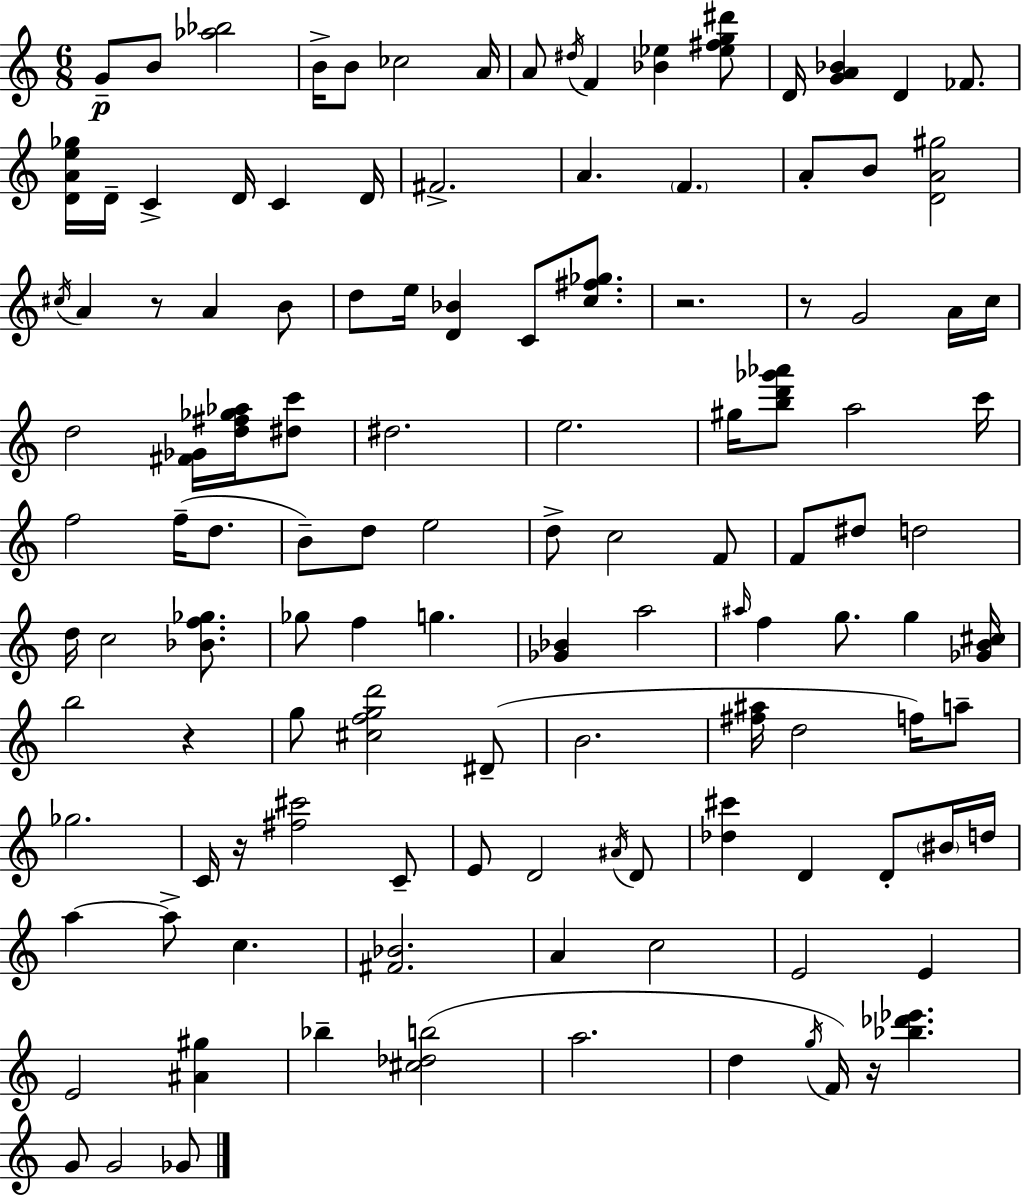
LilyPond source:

{
  \clef treble
  \numericTimeSignature
  \time 6/8
  \key a \minor
  g'8--\p b'8 <aes'' bes''>2 | b'16-> b'8 ces''2 a'16 | a'8 \acciaccatura { dis''16 } f'4 <bes' ees''>4 <ees'' fis'' g'' dis'''>8 | d'16 <g' a' bes'>4 d'4 fes'8. | \break <d' a' e'' ges''>16 d'16-- c'4-> d'16 c'4 d'16 | fis'2.-> | a'4. \parenthesize f'4. | a'8-. b'8 <d' a' gis''>2 | \break \acciaccatura { cis''16 } a'4 r8 a'4 b'8 | d''8 e''16 <d' bes'>4 c'8 <c'' fis'' ges''>8. | r2. | r8 g'2 a'16 c''16 | \break d''2 <fis' ges'>16 <d'' fis'' ges'' aes''>16 <dis'' c'''>8 | dis''2. | e''2. | gis''16 <b'' d''' ges''' aes'''>8 a''2 c'''16 | \break f''2 f''16--( d''8. | b'8--) d''8 e''2 | d''8-> c''2 f'8 | f'8 dis''8 d''2 | \break d''16 c''2 <bes' f'' ges''>8. | ges''8 f''4 g''4. | <ges' bes'>4 a''2 | \grace { ais''16 } f''4 g''8. g''4 <ges' b' cis''>16 | \break b''2 r4 | g''8 <cis'' f'' g'' d'''>2 dis'8--( | b'2. | <fis'' ais''>16 d''2 f''16) a''8-- | \break ges''2. | c'16 r16 <fis'' cis'''>2 c'8-- | e'8 d'2 \acciaccatura { ais'16 } d'8 | <des'' cis'''>4 d'4 d'8-. \parenthesize bis'16 d''16 | \break a''4~ a''8-> c''4. | <fis' bes'>2. | a'4 c''2 | e'2 e'4 | \break e'2 <ais' gis''>4 | bes''4-- <cis'' des'' b''>2( | a''2. | d''4 \acciaccatura { g''16 } f'16) r16 <bes'' des''' ees'''>4. | \break g'8 g'2 ges'8 | \bar "|."
}